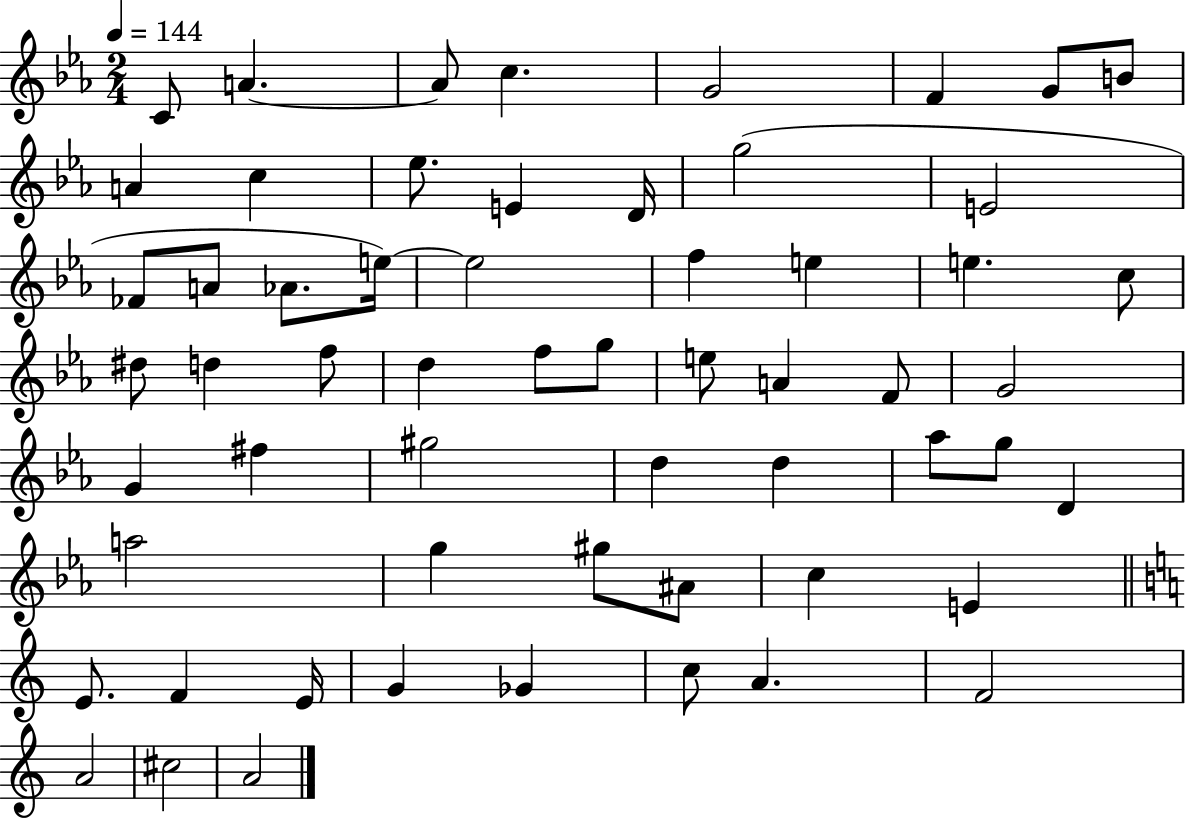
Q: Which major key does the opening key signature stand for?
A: Eb major